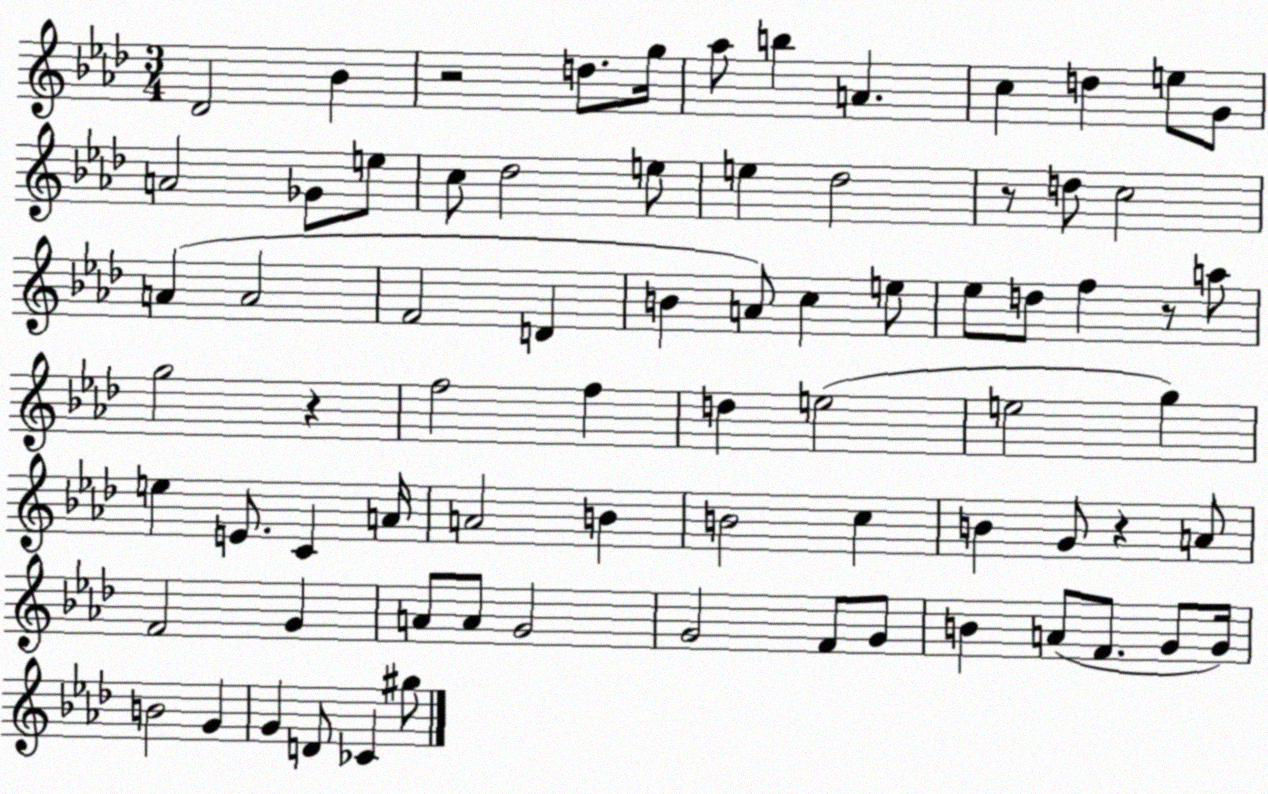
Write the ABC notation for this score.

X:1
T:
M:3/4
L:1/8
K:Ab
D4 B2 | z4 =d3/2 g/2 | a =b2 =A3 | c2 =d2 =e G |
=A4 _G =e | c d4 =e | =e2 d4 | z =d c4 |
(=A2 =A4 | F4 =D2 | =B2 =A) c2 =e | e =d f2 z =a |
g4 z2 | f4 f2 | =d2 (=e4 | =e4 g2) |
=e2 =E3/2 C2 =A/2 | =A4 =B2 | =B4 c2 | =B2 G z2 =A |
F4 G2 | =A =A G4 | G4 F G | =B2 (=A F3/2 G G/2) |
=B4 G2 | G2 =D _C2 ^g |]